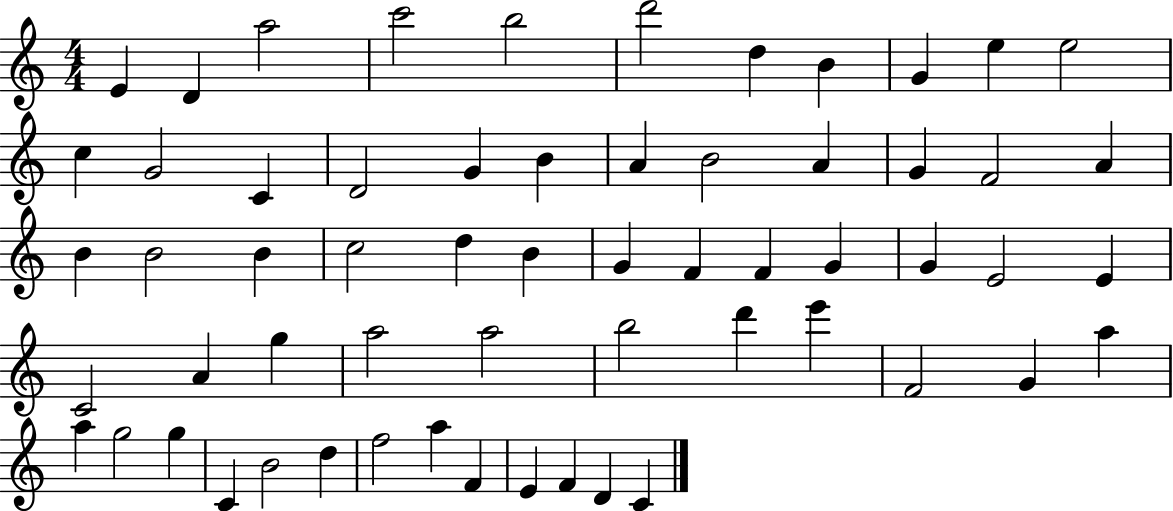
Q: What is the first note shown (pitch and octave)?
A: E4